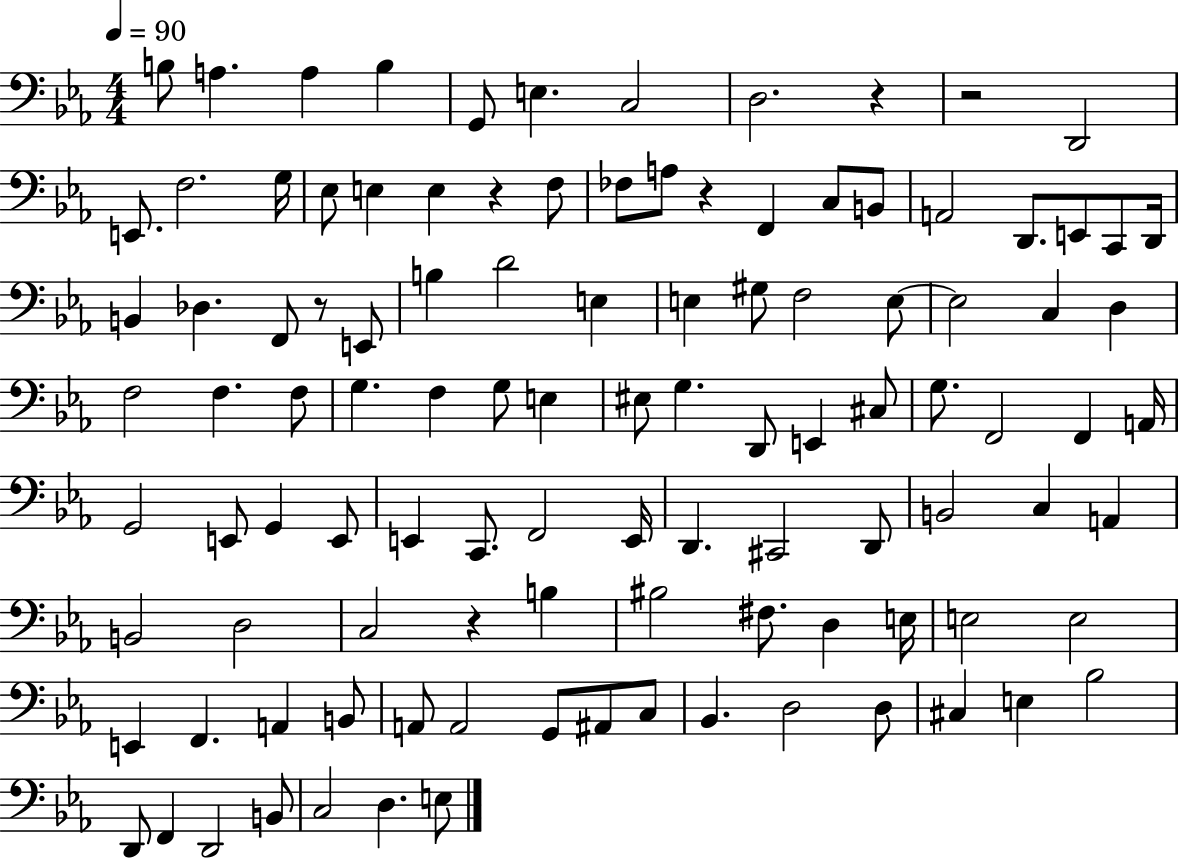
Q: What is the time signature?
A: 4/4